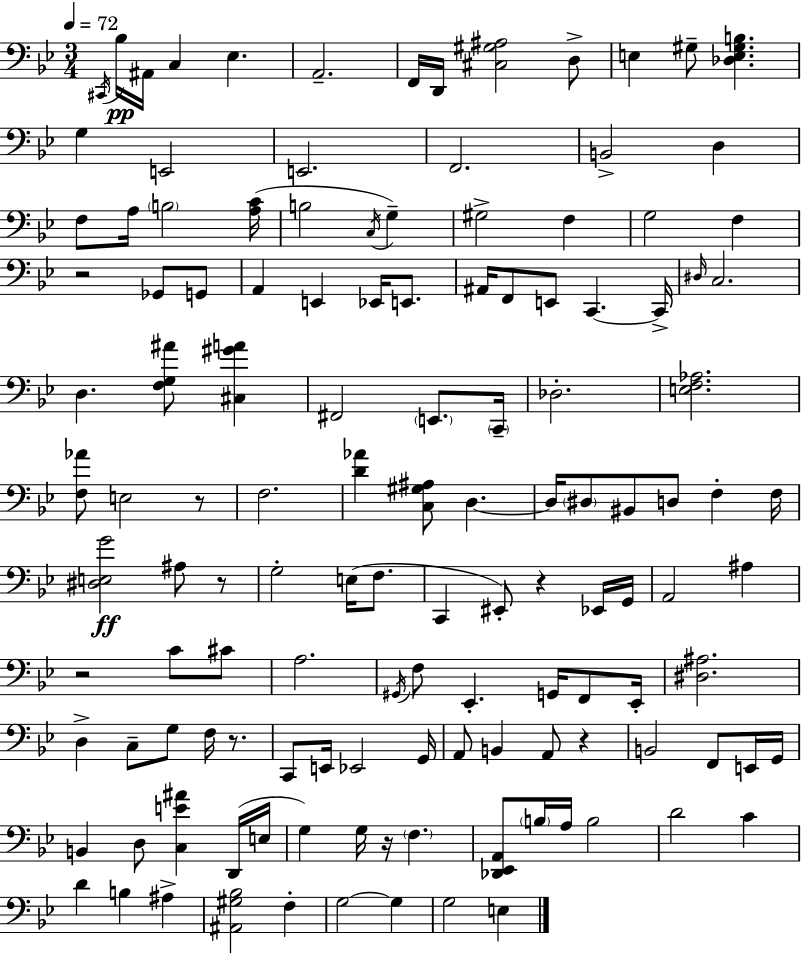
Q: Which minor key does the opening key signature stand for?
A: G minor